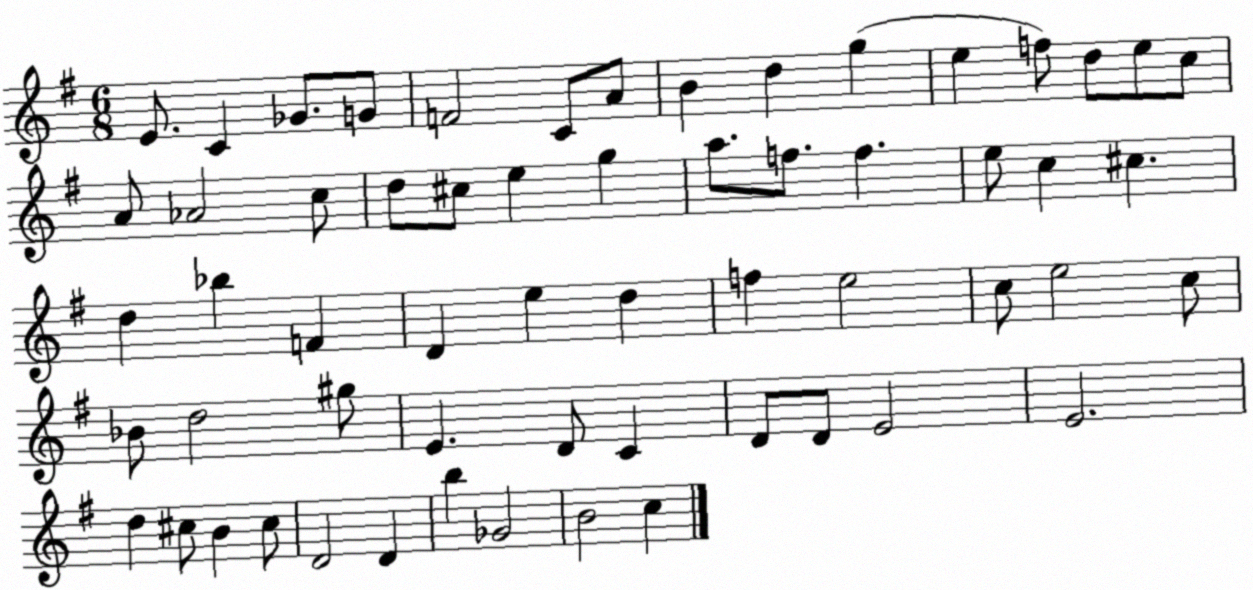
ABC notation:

X:1
T:
M:6/8
L:1/8
K:G
E3/2 C2 _G3/2 =G | =F4 C A | B2 d2 (g2 | e2 =f) d e c |
A _A4 c | d ^c e2 g2 | a3/2 =f3/2 =f3 | e c2 ^c3 |
d2 _b2 =F2 | D2 e2 d2 | =f2 e4 | c e4 c |
_B d4 ^g | E3 D C2 | D D E4 | E6 |
d2 ^c B2 ^c | D4 D2 | b2 _G4 | B4 c2 |]